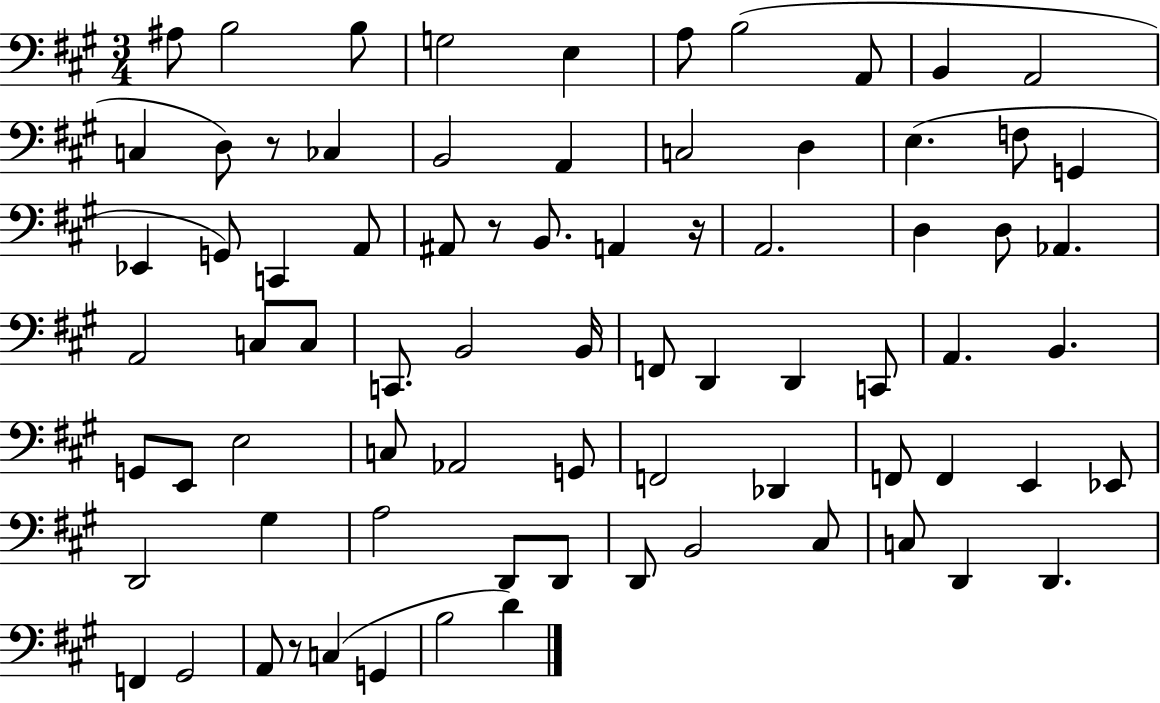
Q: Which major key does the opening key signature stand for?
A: A major